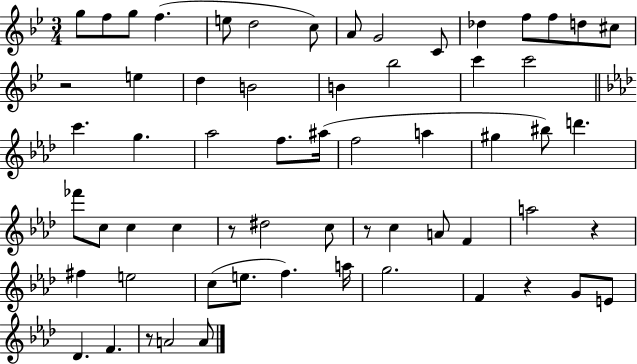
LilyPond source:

{
  \clef treble
  \numericTimeSignature
  \time 3/4
  \key bes \major
  g''8 f''8 g''8 f''4.( | e''8 d''2 c''8) | a'8 g'2 c'8 | des''4 f''8 f''8 d''8 cis''8 | \break r2 e''4 | d''4 b'2 | b'4 bes''2 | c'''4 c'''2 | \break \bar "||" \break \key f \minor c'''4. g''4. | aes''2 f''8. ais''16( | f''2 a''4 | gis''4 bis''8) d'''4. | \break fes'''8 c''8 c''4 c''4 | r8 dis''2 c''8 | r8 c''4 a'8 f'4 | a''2 r4 | \break fis''4 e''2 | c''8( e''8. f''4.) a''16 | g''2. | f'4 r4 g'8 e'8 | \break des'4. f'4. | r8 a'2 a'8 | \bar "|."
}